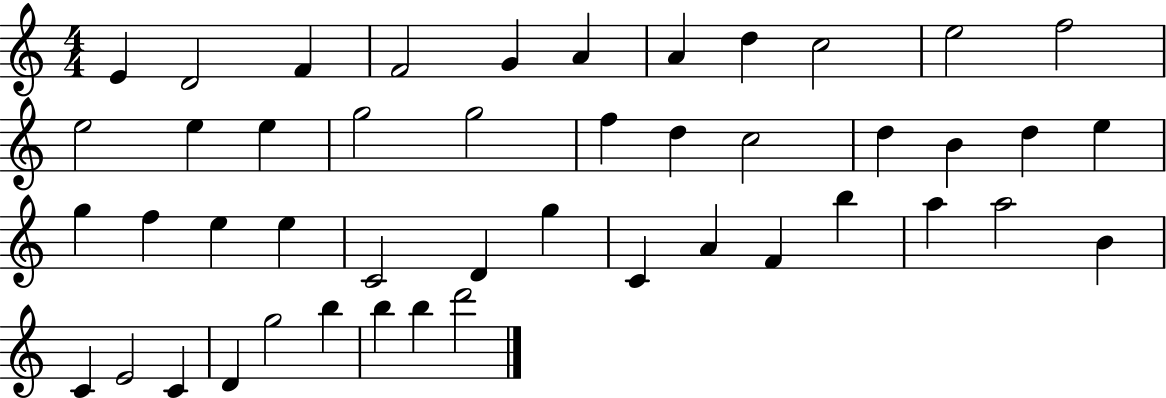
E4/q D4/h F4/q F4/h G4/q A4/q A4/q D5/q C5/h E5/h F5/h E5/h E5/q E5/q G5/h G5/h F5/q D5/q C5/h D5/q B4/q D5/q E5/q G5/q F5/q E5/q E5/q C4/h D4/q G5/q C4/q A4/q F4/q B5/q A5/q A5/h B4/q C4/q E4/h C4/q D4/q G5/h B5/q B5/q B5/q D6/h